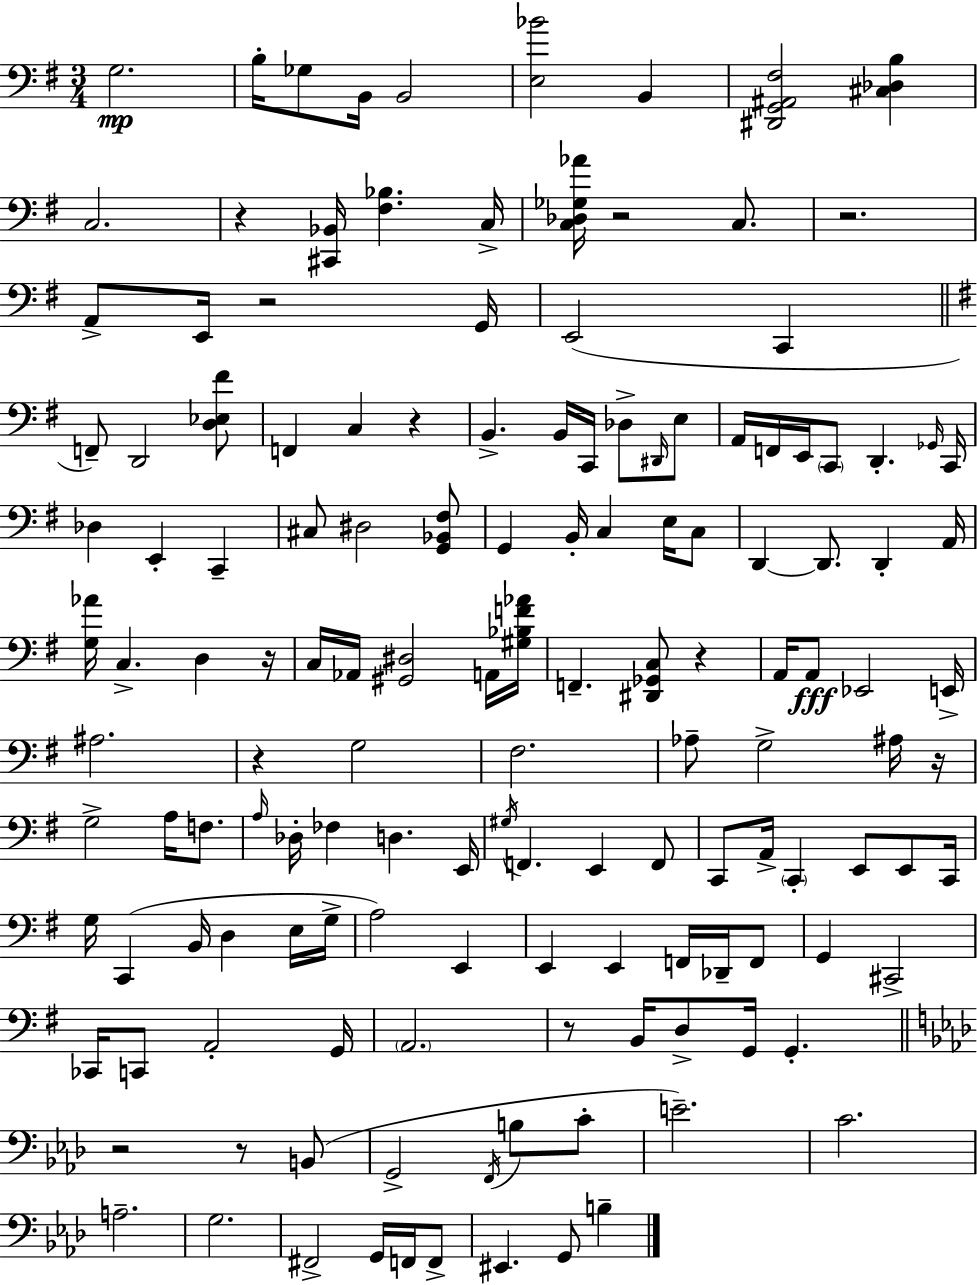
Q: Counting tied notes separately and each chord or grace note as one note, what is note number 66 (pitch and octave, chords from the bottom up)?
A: Eb2